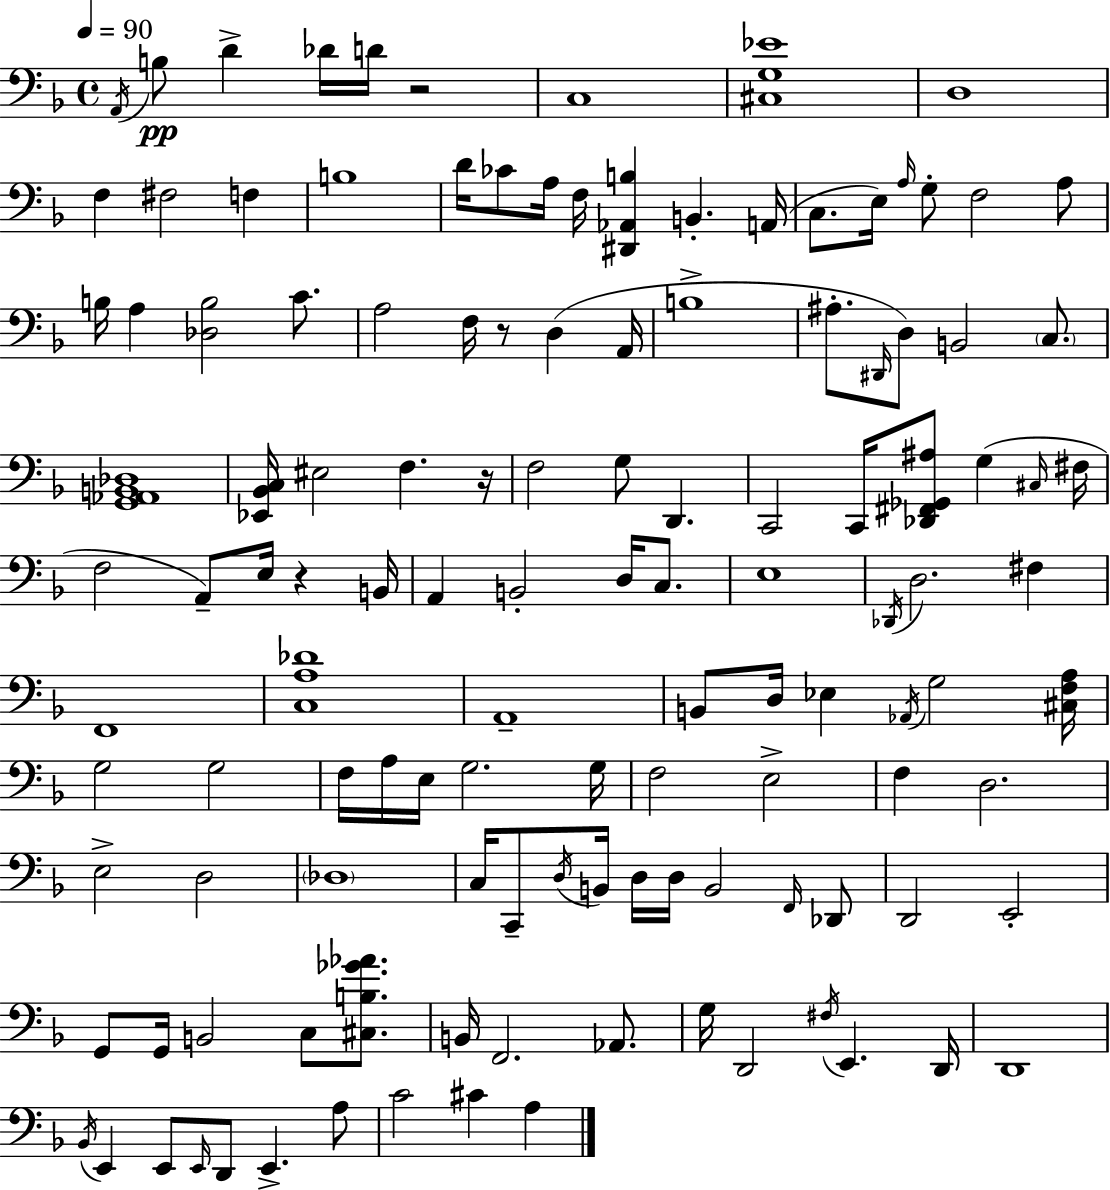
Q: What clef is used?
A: bass